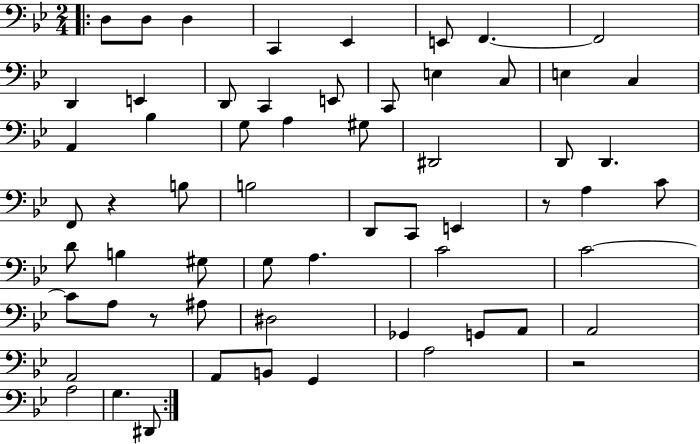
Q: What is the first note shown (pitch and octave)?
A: D3